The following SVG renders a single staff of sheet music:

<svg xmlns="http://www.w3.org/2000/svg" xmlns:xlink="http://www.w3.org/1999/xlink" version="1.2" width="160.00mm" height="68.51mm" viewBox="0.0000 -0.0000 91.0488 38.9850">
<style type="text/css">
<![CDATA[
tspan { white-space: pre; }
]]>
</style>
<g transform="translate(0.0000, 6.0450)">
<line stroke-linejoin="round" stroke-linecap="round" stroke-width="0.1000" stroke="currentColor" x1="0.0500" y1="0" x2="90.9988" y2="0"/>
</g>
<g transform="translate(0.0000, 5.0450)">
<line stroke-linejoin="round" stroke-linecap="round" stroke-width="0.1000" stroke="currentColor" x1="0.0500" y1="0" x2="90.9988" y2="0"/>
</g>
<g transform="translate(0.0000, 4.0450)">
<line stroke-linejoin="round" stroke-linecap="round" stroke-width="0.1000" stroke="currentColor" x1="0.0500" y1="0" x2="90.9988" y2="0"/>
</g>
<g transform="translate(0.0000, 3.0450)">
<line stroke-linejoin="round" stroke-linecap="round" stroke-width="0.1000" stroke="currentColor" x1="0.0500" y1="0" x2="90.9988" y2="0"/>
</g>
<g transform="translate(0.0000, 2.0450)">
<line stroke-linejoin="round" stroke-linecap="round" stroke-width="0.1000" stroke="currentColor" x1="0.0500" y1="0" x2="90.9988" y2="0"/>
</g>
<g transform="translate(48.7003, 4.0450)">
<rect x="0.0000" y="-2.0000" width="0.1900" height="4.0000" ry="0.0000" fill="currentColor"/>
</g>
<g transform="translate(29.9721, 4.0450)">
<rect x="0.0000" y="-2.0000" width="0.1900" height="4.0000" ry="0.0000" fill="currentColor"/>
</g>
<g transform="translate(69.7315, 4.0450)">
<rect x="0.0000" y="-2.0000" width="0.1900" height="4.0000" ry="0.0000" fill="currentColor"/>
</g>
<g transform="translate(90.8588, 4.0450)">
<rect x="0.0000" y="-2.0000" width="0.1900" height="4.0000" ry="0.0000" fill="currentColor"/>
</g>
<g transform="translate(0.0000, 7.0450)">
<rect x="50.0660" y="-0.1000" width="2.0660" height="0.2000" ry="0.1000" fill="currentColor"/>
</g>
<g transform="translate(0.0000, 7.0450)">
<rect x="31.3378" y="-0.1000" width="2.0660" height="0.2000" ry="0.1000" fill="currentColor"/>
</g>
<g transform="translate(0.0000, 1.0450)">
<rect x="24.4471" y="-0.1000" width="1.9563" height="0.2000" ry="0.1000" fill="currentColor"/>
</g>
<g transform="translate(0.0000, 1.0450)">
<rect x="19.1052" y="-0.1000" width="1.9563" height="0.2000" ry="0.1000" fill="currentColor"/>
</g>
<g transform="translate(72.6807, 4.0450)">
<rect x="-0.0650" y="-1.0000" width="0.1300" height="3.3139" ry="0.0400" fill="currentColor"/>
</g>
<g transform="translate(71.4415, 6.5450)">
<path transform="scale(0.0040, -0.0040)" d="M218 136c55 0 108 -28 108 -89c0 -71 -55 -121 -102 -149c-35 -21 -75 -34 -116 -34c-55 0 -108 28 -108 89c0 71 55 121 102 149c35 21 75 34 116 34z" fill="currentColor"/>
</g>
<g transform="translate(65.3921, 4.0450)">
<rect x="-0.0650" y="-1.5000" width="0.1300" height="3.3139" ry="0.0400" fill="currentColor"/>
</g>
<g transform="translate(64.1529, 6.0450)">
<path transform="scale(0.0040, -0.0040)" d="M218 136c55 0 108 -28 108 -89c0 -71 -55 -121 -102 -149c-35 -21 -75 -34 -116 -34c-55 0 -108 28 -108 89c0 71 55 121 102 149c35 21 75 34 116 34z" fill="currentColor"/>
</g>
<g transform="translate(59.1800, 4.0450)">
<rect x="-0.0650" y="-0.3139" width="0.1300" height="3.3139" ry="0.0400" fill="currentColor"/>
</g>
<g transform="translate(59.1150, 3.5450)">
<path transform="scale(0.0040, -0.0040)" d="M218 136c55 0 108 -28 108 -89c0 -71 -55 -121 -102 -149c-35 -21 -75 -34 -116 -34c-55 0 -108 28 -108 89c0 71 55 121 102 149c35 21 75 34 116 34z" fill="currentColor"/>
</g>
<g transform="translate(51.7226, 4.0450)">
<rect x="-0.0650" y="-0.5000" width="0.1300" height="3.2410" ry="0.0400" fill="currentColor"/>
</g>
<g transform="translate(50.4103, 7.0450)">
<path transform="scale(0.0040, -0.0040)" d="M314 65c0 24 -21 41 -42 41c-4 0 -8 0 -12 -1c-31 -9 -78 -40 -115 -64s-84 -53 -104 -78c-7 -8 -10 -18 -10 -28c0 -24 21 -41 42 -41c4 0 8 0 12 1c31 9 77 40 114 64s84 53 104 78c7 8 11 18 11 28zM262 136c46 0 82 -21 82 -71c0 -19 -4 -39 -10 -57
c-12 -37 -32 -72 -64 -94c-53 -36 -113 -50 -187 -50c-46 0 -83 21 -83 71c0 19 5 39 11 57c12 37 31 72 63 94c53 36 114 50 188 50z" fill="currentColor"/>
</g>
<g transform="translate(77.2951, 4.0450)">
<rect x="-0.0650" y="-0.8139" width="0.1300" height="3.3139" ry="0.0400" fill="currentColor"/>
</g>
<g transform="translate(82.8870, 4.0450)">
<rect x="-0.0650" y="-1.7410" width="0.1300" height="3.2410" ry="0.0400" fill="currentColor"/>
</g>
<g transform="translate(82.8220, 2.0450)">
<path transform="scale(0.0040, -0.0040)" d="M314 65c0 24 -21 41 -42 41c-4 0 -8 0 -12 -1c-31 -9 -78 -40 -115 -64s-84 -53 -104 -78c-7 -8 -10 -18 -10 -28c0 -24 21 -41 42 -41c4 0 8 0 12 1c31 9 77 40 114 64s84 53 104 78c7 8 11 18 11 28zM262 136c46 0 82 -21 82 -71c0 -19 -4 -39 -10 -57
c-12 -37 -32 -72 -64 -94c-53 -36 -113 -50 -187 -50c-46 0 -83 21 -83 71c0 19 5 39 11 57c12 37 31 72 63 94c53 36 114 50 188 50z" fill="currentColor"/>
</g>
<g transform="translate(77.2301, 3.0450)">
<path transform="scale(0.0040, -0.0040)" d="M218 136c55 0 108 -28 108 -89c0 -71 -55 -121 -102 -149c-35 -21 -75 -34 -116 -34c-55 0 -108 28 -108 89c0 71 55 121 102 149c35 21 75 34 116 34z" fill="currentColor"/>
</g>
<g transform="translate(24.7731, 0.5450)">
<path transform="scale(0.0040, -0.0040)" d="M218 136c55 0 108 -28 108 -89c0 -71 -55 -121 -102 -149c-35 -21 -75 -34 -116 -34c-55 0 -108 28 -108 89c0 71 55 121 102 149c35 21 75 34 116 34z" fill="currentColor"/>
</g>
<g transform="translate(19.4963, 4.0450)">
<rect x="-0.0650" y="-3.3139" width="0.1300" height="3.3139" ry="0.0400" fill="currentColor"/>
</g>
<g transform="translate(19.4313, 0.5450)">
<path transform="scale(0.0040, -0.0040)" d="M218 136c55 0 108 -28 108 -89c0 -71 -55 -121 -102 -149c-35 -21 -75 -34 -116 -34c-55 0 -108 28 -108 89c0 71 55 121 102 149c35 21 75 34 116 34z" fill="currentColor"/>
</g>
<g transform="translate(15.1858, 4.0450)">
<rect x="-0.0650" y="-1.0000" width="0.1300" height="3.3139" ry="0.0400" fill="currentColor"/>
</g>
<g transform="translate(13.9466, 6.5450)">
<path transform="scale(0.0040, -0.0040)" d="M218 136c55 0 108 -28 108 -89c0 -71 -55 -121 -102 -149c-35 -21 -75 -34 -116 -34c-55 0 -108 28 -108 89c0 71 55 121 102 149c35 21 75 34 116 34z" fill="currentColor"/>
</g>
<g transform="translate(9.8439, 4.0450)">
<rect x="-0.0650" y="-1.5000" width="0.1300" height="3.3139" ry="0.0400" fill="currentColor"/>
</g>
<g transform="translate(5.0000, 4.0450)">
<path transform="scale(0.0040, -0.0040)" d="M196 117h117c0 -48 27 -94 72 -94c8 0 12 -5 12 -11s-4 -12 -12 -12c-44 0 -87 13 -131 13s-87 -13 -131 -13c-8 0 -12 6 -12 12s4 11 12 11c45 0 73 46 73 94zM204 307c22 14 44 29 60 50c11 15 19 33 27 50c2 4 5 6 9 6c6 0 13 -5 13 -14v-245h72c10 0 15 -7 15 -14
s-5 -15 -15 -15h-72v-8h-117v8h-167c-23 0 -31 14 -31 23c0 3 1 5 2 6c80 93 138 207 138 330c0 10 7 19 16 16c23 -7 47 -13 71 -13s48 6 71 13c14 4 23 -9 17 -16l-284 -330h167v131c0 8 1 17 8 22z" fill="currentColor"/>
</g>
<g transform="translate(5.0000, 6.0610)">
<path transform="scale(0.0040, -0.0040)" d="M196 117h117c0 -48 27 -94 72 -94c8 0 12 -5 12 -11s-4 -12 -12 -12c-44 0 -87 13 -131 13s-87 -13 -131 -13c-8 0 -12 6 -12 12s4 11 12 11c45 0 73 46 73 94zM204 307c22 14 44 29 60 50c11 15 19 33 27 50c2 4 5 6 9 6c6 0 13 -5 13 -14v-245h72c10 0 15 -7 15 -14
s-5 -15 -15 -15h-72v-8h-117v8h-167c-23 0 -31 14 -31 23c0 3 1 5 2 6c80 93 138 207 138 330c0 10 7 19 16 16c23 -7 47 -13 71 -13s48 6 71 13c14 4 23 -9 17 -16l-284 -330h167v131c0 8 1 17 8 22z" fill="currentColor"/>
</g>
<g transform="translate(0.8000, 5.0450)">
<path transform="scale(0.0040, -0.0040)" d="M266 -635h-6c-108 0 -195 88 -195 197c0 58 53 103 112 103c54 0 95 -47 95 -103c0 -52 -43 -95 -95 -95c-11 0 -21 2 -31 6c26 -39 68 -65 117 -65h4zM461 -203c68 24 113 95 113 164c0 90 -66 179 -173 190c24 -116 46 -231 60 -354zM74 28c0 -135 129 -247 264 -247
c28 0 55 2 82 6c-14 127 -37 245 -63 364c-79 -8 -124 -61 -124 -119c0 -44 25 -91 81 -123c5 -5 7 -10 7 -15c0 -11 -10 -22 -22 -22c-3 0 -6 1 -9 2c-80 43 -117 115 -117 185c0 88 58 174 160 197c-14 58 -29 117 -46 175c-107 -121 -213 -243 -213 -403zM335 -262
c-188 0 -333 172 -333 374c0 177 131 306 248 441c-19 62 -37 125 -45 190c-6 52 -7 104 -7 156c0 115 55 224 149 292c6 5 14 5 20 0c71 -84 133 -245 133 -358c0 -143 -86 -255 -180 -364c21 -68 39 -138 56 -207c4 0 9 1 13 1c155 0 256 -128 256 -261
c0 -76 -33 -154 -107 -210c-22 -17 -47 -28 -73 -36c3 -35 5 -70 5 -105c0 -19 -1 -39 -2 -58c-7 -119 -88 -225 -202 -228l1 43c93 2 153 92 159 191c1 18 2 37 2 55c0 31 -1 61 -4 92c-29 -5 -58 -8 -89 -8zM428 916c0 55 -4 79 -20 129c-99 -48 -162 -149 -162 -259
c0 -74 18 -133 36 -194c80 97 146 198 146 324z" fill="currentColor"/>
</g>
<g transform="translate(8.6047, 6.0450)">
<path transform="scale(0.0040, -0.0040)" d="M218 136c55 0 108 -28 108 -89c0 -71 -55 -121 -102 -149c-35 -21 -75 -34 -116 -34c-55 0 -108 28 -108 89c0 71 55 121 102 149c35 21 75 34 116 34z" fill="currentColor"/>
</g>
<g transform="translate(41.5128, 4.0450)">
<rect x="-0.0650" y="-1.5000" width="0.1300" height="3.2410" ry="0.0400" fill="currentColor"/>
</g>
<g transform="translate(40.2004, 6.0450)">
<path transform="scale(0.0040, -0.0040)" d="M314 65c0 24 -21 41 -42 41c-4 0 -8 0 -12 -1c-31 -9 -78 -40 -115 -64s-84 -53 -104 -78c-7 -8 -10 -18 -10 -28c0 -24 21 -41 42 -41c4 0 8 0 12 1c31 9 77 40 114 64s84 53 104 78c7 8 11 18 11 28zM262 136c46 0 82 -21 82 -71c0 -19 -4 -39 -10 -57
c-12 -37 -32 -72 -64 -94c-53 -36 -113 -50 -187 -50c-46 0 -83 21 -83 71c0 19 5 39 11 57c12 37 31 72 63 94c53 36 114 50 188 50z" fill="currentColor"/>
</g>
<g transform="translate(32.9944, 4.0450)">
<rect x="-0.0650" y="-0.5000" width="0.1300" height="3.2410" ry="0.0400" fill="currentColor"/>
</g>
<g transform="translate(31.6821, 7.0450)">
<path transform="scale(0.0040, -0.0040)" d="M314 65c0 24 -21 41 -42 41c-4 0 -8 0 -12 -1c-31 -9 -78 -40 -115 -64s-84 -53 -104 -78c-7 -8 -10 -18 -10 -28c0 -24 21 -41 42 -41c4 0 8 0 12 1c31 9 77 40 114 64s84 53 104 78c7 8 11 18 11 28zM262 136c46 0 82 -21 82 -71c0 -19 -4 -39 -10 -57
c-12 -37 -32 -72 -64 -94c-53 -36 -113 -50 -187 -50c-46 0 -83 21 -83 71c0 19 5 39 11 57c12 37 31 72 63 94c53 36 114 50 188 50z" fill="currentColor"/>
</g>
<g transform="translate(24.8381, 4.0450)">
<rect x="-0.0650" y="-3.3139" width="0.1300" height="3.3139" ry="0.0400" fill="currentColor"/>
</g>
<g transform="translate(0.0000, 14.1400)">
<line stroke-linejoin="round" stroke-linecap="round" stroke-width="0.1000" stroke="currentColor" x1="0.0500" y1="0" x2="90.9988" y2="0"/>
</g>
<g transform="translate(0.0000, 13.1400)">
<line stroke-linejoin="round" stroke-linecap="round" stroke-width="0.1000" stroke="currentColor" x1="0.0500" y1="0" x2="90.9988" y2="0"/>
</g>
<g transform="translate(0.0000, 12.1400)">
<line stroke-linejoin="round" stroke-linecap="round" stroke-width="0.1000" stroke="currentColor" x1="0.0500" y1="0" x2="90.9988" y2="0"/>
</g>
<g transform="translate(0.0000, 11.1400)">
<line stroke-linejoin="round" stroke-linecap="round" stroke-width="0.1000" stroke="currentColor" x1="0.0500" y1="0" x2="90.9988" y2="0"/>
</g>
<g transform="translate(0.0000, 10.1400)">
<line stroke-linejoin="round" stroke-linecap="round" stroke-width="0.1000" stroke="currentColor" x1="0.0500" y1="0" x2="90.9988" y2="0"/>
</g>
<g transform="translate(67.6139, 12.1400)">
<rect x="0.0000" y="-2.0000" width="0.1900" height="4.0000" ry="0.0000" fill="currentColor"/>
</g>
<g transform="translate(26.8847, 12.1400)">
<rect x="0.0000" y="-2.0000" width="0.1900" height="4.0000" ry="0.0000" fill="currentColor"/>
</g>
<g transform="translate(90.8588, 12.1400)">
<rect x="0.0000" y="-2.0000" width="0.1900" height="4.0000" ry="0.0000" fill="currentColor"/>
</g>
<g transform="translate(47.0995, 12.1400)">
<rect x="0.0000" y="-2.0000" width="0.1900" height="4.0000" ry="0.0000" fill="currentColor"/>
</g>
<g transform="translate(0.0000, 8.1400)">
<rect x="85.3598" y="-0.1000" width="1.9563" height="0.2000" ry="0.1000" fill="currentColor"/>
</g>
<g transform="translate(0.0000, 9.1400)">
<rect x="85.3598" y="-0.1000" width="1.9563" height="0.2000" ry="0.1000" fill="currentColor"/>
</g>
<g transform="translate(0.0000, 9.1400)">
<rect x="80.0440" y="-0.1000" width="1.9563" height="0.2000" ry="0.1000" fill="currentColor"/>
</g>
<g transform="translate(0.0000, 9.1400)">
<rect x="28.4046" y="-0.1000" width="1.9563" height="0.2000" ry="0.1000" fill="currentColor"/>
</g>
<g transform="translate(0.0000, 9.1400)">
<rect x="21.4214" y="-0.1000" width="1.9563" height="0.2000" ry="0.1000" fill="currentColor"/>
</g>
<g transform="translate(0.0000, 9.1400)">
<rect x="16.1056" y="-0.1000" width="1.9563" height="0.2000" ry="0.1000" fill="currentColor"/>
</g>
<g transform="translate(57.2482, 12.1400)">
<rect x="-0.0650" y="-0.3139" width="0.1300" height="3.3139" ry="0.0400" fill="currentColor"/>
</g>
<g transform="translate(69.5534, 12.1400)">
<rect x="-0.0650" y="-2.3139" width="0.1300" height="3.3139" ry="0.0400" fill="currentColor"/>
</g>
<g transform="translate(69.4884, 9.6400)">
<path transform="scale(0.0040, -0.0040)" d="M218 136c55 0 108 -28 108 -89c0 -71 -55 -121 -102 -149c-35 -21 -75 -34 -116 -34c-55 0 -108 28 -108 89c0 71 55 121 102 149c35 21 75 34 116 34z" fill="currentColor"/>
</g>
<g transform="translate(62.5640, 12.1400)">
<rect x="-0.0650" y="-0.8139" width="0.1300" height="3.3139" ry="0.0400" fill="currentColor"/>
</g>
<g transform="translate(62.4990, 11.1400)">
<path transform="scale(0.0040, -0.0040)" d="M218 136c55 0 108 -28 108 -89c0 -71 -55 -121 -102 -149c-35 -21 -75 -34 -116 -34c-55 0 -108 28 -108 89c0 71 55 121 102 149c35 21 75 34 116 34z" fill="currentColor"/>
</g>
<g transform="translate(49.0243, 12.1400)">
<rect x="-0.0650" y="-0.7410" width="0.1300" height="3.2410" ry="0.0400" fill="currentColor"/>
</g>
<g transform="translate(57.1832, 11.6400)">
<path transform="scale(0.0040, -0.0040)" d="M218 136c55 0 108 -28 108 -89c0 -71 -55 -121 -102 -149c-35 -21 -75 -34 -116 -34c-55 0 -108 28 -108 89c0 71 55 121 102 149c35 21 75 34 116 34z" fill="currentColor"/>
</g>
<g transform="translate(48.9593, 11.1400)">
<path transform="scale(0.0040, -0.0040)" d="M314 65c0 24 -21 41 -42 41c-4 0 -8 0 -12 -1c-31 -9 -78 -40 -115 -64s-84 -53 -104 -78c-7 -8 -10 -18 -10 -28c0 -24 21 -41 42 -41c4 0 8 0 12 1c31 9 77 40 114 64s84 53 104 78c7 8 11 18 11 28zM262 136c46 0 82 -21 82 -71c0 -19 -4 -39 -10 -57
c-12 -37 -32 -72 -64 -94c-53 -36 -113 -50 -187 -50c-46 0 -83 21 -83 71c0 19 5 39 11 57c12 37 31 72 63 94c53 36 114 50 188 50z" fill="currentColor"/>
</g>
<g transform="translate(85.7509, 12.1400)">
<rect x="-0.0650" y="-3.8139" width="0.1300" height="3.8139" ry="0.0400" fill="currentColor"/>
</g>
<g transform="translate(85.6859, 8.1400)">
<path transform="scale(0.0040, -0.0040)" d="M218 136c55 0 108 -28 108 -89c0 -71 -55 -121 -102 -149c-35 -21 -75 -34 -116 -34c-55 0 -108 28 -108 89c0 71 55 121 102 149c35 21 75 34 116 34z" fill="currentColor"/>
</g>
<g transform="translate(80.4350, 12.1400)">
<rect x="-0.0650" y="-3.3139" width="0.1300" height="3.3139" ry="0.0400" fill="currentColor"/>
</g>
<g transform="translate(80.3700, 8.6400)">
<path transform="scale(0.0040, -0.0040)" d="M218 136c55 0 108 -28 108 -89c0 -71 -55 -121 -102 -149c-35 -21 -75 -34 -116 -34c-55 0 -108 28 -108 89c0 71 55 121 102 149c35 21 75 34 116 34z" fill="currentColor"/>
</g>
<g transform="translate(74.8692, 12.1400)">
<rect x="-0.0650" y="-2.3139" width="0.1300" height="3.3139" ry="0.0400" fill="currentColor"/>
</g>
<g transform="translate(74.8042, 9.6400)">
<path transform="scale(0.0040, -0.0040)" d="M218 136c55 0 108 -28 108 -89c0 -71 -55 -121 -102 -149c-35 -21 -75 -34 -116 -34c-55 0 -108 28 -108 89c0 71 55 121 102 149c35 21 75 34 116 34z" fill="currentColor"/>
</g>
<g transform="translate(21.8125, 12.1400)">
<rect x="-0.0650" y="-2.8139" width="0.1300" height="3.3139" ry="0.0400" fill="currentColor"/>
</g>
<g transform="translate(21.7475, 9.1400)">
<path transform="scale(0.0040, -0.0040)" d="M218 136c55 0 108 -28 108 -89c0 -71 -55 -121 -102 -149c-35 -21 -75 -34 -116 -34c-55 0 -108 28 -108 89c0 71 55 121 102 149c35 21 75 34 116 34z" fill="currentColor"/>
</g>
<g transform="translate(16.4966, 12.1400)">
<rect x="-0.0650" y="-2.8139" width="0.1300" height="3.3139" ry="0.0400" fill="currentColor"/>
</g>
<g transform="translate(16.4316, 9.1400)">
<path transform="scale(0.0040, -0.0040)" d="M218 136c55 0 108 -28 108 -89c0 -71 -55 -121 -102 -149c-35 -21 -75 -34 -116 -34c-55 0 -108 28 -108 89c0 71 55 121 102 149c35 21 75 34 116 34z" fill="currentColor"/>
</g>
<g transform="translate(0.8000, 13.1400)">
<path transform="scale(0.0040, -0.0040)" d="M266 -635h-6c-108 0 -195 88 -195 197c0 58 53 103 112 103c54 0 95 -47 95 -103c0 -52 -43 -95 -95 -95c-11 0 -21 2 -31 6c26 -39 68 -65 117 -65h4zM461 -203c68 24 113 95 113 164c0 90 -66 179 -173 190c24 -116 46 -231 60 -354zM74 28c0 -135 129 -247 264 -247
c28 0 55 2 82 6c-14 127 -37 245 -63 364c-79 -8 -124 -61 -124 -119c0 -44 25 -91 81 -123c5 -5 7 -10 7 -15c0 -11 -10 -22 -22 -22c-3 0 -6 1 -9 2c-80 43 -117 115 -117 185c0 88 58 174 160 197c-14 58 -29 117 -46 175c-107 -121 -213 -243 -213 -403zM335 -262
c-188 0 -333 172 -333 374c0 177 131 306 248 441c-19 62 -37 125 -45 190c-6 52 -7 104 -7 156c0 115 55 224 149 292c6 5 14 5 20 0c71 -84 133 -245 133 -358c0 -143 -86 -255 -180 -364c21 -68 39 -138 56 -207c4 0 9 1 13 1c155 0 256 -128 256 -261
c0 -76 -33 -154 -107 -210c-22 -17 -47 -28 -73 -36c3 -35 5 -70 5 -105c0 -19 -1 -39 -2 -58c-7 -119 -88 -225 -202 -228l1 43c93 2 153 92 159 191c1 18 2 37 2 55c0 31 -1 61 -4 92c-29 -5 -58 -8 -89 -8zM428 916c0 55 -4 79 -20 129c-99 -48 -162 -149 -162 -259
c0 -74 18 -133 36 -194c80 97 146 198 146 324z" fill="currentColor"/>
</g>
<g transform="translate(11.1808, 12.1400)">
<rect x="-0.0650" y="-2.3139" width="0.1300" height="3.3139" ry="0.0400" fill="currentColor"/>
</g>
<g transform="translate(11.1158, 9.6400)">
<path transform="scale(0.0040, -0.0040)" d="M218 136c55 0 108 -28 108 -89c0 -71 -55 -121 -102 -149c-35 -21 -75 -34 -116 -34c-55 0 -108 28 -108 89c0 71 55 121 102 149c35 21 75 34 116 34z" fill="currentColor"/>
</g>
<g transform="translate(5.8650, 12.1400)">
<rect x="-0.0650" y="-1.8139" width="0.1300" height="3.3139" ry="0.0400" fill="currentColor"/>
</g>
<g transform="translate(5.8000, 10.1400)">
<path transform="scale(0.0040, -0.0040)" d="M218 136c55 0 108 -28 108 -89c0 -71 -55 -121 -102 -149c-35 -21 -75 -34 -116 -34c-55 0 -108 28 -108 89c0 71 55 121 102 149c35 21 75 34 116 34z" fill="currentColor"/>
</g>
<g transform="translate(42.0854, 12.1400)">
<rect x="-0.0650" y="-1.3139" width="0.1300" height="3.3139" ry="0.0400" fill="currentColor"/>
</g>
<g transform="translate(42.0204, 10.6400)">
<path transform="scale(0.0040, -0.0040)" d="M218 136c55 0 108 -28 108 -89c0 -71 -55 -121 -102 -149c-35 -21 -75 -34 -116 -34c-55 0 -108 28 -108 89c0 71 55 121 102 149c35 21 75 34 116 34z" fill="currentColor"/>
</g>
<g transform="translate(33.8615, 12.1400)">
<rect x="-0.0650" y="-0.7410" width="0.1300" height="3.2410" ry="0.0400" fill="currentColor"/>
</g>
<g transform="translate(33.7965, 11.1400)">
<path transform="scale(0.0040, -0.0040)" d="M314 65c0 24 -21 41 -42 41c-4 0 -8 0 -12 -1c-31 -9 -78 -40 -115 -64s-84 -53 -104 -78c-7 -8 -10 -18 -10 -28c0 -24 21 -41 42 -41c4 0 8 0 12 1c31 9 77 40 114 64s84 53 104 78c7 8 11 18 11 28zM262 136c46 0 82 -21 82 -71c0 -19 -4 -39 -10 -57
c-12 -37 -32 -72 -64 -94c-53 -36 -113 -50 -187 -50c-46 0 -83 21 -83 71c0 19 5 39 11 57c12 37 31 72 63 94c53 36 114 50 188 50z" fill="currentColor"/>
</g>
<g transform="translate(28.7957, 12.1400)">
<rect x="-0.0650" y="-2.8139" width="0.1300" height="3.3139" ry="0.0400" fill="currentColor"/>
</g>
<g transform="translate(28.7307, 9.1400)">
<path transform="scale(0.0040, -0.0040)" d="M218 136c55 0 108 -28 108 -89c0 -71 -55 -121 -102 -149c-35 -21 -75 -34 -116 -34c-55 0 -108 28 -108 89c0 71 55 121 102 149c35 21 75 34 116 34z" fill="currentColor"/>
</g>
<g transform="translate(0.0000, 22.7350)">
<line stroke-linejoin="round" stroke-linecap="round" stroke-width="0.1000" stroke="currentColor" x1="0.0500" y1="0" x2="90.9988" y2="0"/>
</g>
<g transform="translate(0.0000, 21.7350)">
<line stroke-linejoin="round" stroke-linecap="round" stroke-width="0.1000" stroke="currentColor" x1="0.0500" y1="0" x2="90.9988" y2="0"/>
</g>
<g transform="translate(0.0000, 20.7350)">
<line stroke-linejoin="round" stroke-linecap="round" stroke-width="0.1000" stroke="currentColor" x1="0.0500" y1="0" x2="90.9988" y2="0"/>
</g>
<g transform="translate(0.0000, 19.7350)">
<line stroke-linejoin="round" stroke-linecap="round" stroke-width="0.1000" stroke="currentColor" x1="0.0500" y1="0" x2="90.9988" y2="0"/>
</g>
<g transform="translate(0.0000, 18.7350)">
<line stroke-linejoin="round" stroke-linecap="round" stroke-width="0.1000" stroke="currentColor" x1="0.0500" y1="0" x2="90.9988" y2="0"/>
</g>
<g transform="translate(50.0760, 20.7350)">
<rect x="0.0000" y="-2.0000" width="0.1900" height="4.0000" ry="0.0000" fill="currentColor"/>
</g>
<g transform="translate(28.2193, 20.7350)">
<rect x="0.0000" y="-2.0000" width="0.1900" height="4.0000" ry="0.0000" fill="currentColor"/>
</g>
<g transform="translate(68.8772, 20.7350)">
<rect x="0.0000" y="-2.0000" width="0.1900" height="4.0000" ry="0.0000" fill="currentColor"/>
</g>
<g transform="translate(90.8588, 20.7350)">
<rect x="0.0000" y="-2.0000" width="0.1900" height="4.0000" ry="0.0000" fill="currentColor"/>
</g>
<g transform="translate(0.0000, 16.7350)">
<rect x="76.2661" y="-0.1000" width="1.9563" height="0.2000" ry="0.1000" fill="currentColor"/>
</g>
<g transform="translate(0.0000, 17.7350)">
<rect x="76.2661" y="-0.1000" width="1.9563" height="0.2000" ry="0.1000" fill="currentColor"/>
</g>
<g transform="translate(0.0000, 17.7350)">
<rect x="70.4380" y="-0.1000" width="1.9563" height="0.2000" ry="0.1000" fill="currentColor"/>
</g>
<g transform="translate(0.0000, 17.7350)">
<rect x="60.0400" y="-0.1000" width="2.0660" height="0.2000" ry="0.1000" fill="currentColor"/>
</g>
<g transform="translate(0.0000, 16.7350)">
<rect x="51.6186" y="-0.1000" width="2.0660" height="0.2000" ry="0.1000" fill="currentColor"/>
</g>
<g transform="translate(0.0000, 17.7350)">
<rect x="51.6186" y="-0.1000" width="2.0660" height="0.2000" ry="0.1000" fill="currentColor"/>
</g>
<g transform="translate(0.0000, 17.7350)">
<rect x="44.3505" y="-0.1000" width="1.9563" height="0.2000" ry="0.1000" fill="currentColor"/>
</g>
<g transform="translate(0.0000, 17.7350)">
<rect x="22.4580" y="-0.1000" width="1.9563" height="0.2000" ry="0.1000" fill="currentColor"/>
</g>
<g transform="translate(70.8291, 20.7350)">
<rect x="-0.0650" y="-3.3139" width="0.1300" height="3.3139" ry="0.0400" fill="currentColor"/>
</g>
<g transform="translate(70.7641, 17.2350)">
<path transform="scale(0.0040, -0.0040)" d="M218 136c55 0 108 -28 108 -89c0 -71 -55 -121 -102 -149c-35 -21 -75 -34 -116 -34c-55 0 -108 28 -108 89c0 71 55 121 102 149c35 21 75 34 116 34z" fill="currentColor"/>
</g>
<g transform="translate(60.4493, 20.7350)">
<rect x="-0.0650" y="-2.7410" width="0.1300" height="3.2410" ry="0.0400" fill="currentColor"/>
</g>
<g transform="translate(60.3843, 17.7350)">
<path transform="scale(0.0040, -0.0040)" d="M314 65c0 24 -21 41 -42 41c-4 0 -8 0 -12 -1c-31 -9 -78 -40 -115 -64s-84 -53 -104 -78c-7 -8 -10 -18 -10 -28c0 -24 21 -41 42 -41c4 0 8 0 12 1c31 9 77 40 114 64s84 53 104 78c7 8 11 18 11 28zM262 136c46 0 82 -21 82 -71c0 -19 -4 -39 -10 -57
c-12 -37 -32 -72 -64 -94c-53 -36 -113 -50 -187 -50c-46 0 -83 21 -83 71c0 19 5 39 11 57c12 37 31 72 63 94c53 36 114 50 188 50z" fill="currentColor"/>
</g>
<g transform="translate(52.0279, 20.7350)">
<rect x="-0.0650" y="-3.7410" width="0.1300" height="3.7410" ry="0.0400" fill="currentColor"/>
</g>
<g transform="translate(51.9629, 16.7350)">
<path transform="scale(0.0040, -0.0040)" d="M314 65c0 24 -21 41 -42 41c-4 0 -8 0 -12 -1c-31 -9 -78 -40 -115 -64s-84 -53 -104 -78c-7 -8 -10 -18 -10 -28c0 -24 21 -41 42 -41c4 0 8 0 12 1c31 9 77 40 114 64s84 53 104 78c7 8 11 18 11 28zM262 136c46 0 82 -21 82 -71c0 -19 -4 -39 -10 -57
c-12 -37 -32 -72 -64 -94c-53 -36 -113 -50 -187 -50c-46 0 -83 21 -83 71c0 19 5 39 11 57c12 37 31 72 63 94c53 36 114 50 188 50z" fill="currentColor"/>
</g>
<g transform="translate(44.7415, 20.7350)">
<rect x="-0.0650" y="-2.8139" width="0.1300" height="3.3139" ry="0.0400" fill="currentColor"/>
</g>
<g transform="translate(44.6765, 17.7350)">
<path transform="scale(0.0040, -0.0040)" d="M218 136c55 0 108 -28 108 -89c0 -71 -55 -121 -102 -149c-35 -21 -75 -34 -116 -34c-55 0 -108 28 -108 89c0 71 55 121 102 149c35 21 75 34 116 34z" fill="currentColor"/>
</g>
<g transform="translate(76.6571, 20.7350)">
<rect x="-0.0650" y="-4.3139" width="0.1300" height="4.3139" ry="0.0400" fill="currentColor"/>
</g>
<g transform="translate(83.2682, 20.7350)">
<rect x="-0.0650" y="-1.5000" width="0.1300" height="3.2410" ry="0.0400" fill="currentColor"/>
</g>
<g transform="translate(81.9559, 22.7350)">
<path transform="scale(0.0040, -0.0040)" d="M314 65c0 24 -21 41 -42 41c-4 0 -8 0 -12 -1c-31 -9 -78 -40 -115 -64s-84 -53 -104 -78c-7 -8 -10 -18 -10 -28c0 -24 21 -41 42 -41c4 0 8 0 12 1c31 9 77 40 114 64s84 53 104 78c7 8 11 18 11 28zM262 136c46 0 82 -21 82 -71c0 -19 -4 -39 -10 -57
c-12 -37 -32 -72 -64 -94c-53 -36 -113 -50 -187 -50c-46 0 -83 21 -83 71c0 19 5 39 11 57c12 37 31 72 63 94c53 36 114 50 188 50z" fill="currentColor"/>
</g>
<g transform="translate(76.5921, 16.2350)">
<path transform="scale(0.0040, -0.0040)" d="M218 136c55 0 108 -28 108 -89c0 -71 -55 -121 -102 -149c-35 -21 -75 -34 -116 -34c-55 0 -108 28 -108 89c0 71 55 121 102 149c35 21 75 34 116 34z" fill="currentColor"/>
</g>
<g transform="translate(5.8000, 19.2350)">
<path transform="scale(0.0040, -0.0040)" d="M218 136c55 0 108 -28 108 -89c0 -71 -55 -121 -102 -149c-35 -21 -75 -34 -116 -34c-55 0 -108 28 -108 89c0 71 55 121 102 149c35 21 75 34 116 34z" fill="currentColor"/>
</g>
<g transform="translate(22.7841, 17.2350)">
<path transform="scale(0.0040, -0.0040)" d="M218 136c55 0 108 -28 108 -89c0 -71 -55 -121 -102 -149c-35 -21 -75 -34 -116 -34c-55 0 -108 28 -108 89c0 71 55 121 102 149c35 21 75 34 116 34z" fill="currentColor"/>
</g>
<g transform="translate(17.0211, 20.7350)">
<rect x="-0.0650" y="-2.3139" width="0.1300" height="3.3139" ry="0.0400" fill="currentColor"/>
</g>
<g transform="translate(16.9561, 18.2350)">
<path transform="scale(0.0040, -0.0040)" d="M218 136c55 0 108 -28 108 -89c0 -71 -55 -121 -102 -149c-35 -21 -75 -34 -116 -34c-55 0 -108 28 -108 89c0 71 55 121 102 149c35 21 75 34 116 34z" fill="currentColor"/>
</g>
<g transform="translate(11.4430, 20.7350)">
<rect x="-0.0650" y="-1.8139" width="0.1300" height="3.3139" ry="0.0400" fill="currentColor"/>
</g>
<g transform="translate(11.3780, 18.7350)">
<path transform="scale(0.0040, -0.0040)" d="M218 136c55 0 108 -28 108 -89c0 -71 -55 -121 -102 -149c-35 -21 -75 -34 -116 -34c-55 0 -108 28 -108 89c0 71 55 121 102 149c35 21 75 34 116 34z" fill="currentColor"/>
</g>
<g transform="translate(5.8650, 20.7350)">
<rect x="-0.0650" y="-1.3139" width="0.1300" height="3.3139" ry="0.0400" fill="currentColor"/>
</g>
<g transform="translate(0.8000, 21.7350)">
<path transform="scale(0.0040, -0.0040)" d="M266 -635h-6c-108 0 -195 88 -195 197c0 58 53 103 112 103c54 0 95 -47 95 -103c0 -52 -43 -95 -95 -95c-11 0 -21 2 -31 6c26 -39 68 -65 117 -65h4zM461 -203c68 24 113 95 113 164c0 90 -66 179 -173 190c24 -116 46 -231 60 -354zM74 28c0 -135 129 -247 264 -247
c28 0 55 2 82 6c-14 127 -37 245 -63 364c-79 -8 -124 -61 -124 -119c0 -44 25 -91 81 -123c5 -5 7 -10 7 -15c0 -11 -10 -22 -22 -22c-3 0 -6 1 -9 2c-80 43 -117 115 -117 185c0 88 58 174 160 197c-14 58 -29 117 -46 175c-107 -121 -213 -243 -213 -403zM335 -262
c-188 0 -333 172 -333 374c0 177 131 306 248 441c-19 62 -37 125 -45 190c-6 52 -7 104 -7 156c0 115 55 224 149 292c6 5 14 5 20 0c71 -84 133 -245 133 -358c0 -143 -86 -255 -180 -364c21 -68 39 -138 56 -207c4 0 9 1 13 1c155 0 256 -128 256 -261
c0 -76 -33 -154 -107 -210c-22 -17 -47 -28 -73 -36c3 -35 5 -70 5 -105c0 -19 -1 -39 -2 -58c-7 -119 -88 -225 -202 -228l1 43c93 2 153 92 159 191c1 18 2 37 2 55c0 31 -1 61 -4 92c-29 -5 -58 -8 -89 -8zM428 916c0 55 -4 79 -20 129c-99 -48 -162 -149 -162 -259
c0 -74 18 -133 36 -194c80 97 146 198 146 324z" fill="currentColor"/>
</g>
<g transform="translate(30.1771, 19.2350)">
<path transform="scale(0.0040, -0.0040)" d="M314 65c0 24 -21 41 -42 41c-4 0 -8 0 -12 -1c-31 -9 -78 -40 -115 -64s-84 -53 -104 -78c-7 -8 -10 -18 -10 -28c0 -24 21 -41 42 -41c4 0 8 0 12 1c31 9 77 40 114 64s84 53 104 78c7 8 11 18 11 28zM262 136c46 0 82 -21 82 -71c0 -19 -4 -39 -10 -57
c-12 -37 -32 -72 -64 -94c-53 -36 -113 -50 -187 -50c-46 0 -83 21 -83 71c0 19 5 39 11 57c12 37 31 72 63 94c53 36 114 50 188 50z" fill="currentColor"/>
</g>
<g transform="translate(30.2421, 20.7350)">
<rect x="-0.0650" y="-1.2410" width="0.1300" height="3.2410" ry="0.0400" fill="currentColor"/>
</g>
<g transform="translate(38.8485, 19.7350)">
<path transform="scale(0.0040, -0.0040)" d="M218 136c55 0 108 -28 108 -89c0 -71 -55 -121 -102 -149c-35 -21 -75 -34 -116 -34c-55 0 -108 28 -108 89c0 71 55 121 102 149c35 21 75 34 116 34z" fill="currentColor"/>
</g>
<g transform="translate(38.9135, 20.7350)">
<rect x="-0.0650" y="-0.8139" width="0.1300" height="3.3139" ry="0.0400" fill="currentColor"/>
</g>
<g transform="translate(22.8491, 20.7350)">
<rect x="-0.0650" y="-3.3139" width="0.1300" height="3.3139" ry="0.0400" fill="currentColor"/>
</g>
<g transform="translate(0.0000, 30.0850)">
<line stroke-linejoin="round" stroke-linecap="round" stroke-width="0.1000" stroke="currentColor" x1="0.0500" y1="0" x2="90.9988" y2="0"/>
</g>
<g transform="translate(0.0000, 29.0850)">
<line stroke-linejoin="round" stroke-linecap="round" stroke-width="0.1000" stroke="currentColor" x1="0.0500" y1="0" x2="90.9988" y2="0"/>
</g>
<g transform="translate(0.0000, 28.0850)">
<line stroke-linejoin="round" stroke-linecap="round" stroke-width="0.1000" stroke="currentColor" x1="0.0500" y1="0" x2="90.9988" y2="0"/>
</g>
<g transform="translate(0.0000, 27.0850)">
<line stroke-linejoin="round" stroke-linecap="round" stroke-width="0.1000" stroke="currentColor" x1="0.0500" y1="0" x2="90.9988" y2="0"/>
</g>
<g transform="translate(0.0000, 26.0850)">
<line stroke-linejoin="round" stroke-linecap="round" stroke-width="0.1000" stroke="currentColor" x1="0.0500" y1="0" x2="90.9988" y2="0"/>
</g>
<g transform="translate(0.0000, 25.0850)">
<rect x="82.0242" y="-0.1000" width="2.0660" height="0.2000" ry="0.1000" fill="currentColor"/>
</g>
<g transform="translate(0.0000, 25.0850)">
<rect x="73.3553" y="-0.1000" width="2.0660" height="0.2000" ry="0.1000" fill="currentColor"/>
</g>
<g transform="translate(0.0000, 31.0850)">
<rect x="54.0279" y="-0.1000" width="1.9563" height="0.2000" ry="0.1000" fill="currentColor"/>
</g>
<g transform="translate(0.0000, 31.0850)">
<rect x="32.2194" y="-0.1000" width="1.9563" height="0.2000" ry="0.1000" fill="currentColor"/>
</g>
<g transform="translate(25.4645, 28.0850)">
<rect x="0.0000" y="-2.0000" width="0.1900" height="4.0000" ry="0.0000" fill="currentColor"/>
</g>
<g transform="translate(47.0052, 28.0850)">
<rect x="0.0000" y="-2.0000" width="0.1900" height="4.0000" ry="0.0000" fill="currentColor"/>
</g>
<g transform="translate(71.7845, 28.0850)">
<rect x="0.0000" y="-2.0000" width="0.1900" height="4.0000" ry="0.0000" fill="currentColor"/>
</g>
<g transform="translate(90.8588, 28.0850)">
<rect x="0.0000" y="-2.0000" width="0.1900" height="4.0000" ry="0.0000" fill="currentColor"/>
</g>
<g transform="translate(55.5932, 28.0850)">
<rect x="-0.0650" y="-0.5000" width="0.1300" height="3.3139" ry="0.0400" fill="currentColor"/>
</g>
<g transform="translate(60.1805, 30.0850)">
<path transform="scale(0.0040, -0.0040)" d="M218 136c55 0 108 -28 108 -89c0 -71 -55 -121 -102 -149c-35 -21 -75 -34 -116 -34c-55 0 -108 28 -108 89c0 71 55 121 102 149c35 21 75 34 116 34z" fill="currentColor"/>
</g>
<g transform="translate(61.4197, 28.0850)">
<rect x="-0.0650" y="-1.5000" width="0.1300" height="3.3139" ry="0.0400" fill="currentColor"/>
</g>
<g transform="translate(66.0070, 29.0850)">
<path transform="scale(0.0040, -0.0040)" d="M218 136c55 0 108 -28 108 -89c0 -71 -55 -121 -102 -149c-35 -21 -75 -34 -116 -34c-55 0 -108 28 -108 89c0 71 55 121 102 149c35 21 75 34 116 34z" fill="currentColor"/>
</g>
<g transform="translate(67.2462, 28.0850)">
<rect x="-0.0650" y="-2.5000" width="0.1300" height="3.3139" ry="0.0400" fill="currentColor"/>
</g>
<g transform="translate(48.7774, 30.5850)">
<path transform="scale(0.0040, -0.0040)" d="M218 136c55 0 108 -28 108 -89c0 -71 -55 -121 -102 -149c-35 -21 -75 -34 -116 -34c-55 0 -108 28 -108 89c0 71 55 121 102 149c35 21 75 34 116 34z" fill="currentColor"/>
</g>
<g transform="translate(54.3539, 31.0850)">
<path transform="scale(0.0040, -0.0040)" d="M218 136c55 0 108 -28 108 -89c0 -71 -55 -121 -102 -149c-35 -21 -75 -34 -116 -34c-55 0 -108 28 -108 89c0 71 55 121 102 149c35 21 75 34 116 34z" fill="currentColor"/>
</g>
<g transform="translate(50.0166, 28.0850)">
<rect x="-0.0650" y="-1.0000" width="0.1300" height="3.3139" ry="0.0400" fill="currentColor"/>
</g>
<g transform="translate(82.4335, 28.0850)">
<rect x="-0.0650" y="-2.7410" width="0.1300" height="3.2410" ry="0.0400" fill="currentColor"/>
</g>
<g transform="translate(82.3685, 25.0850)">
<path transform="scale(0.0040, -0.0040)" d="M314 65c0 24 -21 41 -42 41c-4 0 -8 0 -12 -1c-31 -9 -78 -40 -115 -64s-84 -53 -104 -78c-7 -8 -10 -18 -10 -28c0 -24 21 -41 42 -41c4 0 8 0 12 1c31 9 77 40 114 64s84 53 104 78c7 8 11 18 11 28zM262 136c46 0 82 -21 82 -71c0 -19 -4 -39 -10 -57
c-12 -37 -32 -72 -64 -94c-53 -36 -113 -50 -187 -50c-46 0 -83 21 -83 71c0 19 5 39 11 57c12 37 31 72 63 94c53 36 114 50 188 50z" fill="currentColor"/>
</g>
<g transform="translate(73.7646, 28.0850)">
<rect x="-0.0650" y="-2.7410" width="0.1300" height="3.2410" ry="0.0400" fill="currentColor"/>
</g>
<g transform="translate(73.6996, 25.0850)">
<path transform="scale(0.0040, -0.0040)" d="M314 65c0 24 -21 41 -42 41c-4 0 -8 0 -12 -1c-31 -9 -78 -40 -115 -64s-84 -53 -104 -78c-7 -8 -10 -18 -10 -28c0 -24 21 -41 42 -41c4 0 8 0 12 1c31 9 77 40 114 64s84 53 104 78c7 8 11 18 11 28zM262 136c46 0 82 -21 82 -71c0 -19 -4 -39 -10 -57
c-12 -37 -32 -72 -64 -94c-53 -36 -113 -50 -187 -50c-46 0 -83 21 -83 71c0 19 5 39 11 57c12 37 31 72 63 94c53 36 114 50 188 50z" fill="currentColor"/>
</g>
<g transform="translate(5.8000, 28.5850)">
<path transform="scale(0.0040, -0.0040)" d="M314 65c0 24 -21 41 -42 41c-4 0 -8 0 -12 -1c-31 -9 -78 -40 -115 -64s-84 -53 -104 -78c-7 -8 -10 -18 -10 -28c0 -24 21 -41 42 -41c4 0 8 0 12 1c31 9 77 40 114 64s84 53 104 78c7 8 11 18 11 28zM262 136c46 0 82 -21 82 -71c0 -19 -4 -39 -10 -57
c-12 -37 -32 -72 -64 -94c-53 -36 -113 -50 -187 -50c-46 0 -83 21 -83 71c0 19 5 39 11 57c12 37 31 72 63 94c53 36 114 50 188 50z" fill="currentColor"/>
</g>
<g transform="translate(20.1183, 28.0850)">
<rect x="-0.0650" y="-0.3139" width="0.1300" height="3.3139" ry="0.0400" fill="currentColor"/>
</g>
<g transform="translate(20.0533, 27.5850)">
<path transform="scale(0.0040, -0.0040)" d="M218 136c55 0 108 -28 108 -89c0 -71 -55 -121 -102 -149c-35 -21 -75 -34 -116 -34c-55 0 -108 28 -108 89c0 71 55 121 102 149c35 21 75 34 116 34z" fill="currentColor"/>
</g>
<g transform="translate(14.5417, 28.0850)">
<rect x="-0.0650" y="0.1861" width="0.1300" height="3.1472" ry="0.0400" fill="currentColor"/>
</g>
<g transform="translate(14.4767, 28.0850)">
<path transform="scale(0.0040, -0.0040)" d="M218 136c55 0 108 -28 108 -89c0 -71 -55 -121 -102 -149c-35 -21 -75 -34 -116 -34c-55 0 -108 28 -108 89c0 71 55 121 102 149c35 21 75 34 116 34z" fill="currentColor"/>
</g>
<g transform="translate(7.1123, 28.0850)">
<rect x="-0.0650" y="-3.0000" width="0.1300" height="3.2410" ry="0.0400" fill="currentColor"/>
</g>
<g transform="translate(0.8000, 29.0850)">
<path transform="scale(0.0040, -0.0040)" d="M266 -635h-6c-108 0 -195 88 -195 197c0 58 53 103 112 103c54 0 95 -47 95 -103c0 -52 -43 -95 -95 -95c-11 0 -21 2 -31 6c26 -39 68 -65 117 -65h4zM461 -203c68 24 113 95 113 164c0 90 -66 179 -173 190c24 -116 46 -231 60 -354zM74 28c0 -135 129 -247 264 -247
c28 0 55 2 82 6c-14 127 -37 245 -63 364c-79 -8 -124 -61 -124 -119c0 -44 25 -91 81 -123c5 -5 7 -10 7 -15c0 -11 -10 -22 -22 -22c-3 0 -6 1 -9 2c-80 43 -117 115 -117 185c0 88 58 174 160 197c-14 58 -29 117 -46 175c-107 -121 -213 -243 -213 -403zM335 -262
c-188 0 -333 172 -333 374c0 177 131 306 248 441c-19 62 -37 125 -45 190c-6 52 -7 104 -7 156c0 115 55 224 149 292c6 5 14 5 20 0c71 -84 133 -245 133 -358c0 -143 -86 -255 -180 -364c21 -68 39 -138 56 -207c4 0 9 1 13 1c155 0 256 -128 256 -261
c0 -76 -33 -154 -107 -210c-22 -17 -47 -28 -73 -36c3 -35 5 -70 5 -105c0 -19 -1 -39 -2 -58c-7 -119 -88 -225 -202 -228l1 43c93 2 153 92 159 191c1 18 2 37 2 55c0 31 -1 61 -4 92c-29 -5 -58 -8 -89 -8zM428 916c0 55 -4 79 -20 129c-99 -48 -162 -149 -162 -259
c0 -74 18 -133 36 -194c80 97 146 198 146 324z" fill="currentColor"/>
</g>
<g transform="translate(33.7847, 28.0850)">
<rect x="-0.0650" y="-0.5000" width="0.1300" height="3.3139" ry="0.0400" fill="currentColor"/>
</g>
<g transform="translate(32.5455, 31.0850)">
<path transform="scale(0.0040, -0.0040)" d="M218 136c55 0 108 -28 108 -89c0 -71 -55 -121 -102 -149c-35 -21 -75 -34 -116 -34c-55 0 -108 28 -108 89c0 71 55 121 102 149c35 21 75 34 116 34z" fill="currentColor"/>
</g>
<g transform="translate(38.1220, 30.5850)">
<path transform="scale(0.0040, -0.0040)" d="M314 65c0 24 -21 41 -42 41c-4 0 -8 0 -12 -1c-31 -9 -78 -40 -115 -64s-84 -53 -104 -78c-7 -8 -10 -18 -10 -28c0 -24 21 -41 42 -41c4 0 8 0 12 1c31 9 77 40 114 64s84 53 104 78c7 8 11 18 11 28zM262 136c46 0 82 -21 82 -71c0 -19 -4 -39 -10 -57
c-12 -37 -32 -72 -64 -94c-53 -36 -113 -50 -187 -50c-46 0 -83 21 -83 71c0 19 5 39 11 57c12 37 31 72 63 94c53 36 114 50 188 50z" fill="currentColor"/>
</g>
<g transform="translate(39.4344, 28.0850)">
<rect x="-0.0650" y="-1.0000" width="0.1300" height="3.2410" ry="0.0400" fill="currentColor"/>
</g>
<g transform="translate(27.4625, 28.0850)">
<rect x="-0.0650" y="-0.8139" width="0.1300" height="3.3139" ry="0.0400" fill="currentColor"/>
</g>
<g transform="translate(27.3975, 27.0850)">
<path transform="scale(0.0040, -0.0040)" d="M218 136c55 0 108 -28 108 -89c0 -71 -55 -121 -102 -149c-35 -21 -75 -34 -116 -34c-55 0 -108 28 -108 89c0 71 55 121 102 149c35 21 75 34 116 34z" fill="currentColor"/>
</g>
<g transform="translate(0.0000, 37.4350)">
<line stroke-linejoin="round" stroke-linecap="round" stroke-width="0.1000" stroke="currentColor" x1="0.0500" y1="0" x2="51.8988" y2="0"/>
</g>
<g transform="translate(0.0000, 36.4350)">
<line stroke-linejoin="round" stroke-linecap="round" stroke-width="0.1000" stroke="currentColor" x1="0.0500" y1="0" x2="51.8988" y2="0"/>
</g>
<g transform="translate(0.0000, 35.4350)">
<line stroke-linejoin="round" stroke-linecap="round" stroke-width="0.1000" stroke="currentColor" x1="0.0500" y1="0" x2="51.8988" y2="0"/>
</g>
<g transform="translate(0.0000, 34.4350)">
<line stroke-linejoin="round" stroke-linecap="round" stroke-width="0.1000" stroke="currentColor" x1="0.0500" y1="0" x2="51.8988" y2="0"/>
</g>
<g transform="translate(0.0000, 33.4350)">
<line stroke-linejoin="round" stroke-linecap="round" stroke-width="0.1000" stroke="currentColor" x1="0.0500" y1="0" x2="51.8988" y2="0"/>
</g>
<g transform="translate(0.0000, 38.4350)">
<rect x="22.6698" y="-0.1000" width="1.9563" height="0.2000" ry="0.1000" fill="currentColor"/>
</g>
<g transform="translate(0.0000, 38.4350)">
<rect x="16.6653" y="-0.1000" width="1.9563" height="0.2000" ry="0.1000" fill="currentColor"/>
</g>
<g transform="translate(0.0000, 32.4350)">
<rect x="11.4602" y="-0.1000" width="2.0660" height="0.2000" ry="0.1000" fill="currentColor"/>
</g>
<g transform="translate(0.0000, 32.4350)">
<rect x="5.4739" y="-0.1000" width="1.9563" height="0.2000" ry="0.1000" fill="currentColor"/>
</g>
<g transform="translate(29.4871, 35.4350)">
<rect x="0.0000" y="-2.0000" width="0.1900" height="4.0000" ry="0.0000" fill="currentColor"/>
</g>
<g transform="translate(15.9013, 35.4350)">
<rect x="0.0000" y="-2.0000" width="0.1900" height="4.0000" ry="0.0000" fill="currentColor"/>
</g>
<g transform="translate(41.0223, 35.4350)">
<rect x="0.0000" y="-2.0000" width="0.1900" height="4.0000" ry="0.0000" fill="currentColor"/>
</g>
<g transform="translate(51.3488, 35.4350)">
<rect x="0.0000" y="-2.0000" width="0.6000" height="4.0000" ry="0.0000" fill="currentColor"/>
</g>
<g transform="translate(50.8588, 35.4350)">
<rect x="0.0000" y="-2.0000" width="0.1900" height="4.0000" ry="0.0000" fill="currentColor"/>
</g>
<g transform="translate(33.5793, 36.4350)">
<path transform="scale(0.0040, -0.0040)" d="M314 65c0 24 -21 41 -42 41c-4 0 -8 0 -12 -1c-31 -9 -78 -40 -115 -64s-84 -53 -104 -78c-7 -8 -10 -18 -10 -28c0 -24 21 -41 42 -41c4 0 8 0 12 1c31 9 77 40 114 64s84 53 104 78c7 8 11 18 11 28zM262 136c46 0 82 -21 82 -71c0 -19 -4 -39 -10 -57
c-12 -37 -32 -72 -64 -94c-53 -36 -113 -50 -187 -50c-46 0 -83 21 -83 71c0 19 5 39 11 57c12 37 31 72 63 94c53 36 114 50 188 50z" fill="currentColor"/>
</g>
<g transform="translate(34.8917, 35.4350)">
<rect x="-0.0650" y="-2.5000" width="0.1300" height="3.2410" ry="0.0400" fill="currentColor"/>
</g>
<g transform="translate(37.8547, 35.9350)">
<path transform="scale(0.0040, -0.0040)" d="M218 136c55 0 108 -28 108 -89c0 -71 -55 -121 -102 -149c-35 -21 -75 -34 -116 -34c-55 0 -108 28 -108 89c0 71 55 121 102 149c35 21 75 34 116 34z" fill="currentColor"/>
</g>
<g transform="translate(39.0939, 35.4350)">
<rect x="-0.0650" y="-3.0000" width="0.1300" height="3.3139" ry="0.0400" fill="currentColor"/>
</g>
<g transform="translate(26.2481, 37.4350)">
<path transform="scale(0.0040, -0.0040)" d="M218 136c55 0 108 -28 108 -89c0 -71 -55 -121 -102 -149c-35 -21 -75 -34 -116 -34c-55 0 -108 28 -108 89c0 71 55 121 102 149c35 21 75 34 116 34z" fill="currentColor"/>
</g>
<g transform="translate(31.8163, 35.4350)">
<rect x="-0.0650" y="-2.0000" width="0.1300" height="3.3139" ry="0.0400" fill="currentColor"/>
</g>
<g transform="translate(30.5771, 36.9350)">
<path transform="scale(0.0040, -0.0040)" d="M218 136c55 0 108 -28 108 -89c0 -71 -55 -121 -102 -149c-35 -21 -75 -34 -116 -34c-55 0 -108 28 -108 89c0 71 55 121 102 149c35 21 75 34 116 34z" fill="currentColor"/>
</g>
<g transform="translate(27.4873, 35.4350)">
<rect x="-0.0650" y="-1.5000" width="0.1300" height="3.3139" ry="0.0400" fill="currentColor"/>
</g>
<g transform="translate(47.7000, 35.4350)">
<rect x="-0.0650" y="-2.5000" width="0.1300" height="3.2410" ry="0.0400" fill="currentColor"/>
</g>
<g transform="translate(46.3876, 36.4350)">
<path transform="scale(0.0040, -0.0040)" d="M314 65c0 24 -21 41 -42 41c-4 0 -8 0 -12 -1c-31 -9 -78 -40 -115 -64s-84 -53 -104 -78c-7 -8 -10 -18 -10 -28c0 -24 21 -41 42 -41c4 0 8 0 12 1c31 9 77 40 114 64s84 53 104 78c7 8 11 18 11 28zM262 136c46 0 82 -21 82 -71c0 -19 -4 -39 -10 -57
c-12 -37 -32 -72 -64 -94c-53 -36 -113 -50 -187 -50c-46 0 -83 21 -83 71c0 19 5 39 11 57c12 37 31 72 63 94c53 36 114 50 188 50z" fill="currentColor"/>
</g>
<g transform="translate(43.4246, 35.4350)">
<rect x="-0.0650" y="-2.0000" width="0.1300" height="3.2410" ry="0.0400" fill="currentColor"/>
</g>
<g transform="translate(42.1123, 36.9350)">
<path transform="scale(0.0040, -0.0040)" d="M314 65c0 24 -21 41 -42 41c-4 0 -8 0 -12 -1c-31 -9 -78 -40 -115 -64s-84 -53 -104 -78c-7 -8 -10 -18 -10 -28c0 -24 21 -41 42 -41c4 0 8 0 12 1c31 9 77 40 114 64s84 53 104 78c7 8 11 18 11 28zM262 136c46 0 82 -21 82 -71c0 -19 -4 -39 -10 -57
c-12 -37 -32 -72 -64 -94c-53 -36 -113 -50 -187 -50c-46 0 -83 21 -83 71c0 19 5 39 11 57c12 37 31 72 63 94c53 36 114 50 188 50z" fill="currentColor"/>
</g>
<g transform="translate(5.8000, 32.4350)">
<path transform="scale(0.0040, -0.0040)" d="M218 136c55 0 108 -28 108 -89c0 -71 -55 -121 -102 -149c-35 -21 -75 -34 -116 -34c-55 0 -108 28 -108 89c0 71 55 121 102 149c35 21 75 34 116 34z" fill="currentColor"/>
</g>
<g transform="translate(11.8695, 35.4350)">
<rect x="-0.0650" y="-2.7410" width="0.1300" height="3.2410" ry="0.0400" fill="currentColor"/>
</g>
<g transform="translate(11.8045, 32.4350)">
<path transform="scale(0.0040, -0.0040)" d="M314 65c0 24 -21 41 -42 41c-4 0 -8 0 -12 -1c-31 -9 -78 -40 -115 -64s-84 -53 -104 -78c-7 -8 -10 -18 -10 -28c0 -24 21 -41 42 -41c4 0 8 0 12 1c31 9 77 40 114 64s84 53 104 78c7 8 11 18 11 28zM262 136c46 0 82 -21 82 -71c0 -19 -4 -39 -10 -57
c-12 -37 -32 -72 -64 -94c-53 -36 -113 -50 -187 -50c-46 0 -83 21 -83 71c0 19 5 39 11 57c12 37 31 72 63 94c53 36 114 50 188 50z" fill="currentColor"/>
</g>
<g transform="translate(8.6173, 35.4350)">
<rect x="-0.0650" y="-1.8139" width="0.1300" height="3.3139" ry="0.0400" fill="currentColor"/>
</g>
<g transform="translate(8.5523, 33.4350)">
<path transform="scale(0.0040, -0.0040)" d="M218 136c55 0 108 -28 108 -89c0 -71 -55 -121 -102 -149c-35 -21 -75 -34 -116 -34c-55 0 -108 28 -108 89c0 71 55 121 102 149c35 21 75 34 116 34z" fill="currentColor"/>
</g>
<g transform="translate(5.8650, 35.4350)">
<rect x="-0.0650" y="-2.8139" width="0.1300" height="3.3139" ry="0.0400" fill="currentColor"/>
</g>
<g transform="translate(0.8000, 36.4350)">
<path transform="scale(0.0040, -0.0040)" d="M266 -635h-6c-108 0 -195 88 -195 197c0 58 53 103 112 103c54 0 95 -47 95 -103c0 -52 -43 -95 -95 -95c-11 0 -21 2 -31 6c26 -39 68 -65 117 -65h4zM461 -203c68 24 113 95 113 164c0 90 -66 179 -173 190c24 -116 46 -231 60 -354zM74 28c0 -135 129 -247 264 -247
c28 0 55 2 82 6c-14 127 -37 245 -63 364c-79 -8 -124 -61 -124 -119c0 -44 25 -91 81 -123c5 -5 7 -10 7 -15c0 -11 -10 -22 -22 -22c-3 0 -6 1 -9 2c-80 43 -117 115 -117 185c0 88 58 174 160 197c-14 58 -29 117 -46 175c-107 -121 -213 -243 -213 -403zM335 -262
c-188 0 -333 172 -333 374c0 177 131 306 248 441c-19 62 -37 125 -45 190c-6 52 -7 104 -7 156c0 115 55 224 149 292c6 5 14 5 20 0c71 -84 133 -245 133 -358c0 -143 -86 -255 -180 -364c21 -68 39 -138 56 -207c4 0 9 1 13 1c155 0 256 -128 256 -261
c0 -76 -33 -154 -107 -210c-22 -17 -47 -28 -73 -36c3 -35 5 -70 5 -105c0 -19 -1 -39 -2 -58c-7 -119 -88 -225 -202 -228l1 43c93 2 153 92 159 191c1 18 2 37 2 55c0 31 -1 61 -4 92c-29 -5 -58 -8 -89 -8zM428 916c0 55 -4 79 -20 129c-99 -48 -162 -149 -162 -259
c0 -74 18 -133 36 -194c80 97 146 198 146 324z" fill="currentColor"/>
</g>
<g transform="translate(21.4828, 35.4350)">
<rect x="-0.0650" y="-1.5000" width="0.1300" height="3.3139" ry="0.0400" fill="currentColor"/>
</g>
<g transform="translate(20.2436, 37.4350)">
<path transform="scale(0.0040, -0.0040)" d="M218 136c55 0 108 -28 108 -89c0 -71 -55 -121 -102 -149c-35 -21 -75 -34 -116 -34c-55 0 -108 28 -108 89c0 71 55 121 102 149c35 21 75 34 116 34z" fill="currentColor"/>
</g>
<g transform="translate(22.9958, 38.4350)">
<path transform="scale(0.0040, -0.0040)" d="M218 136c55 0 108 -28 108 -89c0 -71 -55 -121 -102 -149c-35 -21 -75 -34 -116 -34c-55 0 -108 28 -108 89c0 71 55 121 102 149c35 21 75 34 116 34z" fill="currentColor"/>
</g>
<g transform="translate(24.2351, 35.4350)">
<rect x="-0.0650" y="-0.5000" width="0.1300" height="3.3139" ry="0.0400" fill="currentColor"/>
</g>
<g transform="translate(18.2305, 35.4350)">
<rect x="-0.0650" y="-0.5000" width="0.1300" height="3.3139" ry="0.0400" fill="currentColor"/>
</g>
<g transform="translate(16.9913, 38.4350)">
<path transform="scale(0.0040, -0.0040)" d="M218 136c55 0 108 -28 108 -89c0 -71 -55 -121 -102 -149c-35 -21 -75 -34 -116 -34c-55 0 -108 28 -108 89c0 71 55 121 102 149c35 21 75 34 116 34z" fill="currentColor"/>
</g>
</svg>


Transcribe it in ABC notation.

X:1
T:
M:4/4
L:1/8
K:C
E2 D2 b2 b2 | C4 E4 | C4 c2 E2 | D2 d2 f4 |
f2 g2 a2 a2 | a2 d4 e2 | d4 c2 d2 | g2 g2 b2 c'2 |
e2 f2 g2 b2 | e4 d2 a2 | c'4 a4 | b2 d'2 E4 |
A4 B2 c2 | d2 C2 D4 | D2 C2 E2 G2 | a4 a4 |
a2 f2 a4 | C2 E2 C2 E2 | F2 G4 A2 | F4 G4 |]